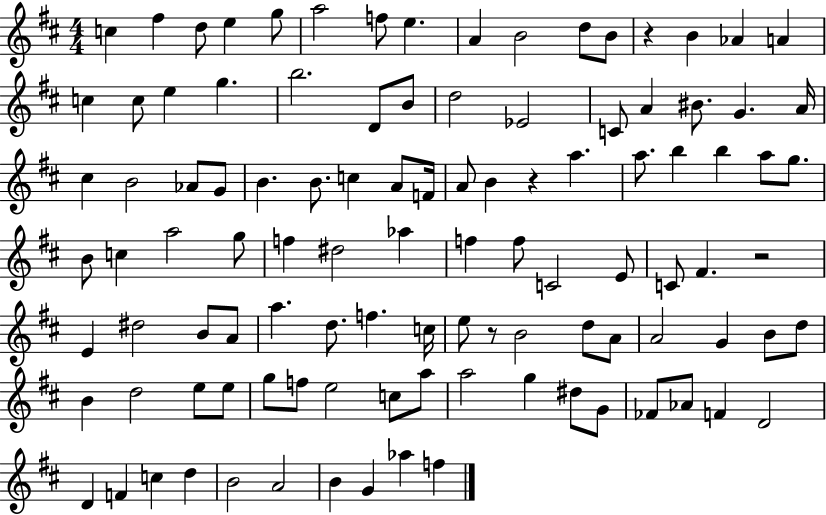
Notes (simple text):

C5/q F#5/q D5/e E5/q G5/e A5/h F5/e E5/q. A4/q B4/h D5/e B4/e R/q B4/q Ab4/q A4/q C5/q C5/e E5/q G5/q. B5/h. D4/e B4/e D5/h Eb4/h C4/e A4/q B#4/e. G4/q. A4/s C#5/q B4/h Ab4/e G4/e B4/q. B4/e. C5/q A4/e F4/s A4/e B4/q R/q A5/q. A5/e. B5/q B5/q A5/e G5/e. B4/e C5/q A5/h G5/e F5/q D#5/h Ab5/q F5/q F5/e C4/h E4/e C4/e F#4/q. R/h E4/q D#5/h B4/e A4/e A5/q. D5/e. F5/q. C5/s E5/e R/e B4/h D5/e A4/e A4/h G4/q B4/e D5/e B4/q D5/h E5/e E5/e G5/e F5/e E5/h C5/e A5/e A5/h G5/q D#5/e G4/e Fb4/e Ab4/e F4/q D4/h D4/q F4/q C5/q D5/q B4/h A4/h B4/q G4/q Ab5/q F5/q